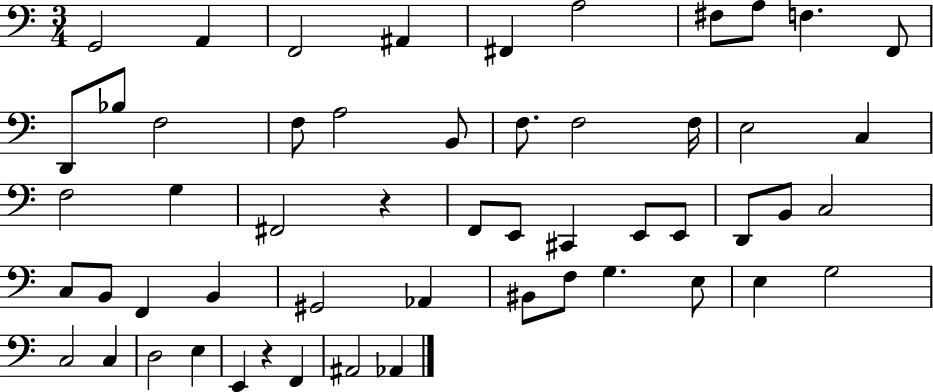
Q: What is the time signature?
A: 3/4